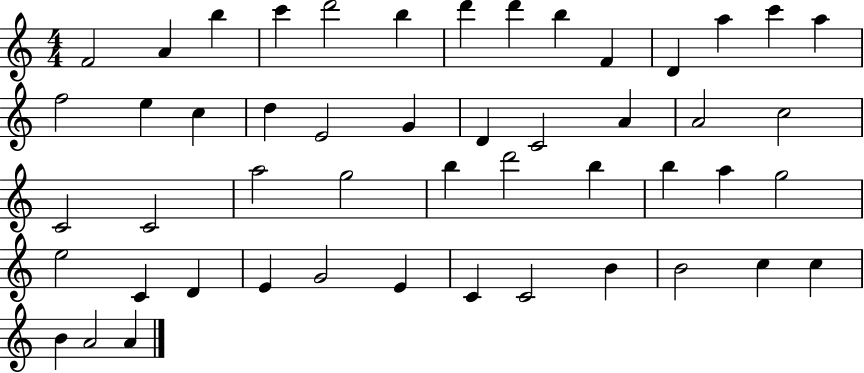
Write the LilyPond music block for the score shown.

{
  \clef treble
  \numericTimeSignature
  \time 4/4
  \key c \major
  f'2 a'4 b''4 | c'''4 d'''2 b''4 | d'''4 d'''4 b''4 f'4 | d'4 a''4 c'''4 a''4 | \break f''2 e''4 c''4 | d''4 e'2 g'4 | d'4 c'2 a'4 | a'2 c''2 | \break c'2 c'2 | a''2 g''2 | b''4 d'''2 b''4 | b''4 a''4 g''2 | \break e''2 c'4 d'4 | e'4 g'2 e'4 | c'4 c'2 b'4 | b'2 c''4 c''4 | \break b'4 a'2 a'4 | \bar "|."
}